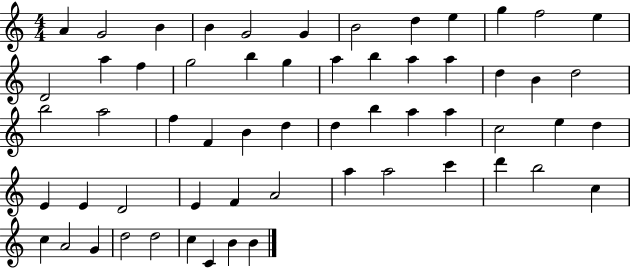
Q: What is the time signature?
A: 4/4